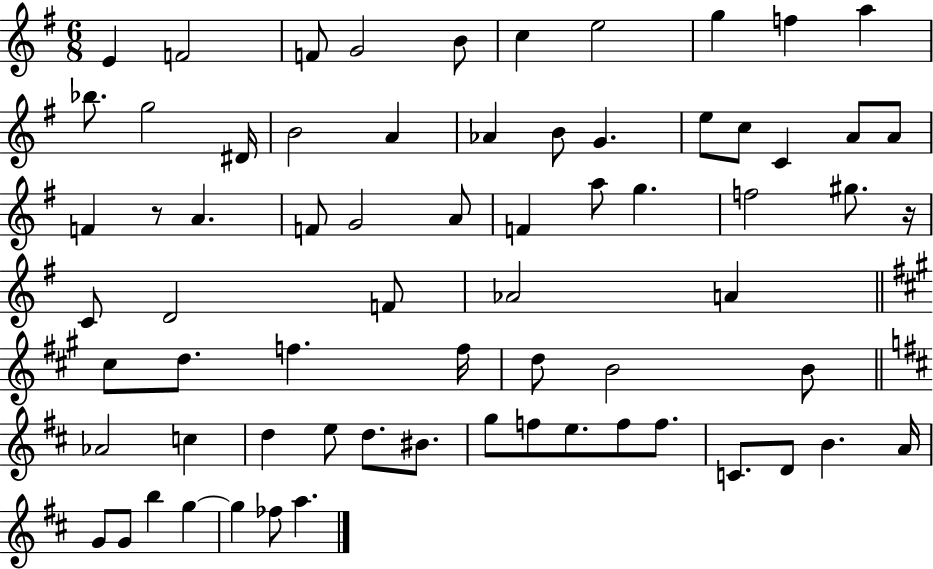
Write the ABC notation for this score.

X:1
T:
M:6/8
L:1/8
K:G
E2 =F4 | =F G4 B | c2 e4 | g2 =f2 a2 |
_b3/2 g4 ^D/2 | B4 A2 | _A2 B G3 | e c C2 A A |
=F2 z A3 | =F G4 A | =F2 a g3 | =f4 ^g3/2 z/2 |
C D4 =F | _A4 =A2 ||
K:A
c d3/2 =f3 =f/2 | d B4 B ||
K:D
_A4 =c2 | d2 e d3/2 ^B3/2 | g =f e3/2 =f =f3/2 | =C3/2 D B3 A/2 |
G G b2 g2- | g2 _f a3 |]